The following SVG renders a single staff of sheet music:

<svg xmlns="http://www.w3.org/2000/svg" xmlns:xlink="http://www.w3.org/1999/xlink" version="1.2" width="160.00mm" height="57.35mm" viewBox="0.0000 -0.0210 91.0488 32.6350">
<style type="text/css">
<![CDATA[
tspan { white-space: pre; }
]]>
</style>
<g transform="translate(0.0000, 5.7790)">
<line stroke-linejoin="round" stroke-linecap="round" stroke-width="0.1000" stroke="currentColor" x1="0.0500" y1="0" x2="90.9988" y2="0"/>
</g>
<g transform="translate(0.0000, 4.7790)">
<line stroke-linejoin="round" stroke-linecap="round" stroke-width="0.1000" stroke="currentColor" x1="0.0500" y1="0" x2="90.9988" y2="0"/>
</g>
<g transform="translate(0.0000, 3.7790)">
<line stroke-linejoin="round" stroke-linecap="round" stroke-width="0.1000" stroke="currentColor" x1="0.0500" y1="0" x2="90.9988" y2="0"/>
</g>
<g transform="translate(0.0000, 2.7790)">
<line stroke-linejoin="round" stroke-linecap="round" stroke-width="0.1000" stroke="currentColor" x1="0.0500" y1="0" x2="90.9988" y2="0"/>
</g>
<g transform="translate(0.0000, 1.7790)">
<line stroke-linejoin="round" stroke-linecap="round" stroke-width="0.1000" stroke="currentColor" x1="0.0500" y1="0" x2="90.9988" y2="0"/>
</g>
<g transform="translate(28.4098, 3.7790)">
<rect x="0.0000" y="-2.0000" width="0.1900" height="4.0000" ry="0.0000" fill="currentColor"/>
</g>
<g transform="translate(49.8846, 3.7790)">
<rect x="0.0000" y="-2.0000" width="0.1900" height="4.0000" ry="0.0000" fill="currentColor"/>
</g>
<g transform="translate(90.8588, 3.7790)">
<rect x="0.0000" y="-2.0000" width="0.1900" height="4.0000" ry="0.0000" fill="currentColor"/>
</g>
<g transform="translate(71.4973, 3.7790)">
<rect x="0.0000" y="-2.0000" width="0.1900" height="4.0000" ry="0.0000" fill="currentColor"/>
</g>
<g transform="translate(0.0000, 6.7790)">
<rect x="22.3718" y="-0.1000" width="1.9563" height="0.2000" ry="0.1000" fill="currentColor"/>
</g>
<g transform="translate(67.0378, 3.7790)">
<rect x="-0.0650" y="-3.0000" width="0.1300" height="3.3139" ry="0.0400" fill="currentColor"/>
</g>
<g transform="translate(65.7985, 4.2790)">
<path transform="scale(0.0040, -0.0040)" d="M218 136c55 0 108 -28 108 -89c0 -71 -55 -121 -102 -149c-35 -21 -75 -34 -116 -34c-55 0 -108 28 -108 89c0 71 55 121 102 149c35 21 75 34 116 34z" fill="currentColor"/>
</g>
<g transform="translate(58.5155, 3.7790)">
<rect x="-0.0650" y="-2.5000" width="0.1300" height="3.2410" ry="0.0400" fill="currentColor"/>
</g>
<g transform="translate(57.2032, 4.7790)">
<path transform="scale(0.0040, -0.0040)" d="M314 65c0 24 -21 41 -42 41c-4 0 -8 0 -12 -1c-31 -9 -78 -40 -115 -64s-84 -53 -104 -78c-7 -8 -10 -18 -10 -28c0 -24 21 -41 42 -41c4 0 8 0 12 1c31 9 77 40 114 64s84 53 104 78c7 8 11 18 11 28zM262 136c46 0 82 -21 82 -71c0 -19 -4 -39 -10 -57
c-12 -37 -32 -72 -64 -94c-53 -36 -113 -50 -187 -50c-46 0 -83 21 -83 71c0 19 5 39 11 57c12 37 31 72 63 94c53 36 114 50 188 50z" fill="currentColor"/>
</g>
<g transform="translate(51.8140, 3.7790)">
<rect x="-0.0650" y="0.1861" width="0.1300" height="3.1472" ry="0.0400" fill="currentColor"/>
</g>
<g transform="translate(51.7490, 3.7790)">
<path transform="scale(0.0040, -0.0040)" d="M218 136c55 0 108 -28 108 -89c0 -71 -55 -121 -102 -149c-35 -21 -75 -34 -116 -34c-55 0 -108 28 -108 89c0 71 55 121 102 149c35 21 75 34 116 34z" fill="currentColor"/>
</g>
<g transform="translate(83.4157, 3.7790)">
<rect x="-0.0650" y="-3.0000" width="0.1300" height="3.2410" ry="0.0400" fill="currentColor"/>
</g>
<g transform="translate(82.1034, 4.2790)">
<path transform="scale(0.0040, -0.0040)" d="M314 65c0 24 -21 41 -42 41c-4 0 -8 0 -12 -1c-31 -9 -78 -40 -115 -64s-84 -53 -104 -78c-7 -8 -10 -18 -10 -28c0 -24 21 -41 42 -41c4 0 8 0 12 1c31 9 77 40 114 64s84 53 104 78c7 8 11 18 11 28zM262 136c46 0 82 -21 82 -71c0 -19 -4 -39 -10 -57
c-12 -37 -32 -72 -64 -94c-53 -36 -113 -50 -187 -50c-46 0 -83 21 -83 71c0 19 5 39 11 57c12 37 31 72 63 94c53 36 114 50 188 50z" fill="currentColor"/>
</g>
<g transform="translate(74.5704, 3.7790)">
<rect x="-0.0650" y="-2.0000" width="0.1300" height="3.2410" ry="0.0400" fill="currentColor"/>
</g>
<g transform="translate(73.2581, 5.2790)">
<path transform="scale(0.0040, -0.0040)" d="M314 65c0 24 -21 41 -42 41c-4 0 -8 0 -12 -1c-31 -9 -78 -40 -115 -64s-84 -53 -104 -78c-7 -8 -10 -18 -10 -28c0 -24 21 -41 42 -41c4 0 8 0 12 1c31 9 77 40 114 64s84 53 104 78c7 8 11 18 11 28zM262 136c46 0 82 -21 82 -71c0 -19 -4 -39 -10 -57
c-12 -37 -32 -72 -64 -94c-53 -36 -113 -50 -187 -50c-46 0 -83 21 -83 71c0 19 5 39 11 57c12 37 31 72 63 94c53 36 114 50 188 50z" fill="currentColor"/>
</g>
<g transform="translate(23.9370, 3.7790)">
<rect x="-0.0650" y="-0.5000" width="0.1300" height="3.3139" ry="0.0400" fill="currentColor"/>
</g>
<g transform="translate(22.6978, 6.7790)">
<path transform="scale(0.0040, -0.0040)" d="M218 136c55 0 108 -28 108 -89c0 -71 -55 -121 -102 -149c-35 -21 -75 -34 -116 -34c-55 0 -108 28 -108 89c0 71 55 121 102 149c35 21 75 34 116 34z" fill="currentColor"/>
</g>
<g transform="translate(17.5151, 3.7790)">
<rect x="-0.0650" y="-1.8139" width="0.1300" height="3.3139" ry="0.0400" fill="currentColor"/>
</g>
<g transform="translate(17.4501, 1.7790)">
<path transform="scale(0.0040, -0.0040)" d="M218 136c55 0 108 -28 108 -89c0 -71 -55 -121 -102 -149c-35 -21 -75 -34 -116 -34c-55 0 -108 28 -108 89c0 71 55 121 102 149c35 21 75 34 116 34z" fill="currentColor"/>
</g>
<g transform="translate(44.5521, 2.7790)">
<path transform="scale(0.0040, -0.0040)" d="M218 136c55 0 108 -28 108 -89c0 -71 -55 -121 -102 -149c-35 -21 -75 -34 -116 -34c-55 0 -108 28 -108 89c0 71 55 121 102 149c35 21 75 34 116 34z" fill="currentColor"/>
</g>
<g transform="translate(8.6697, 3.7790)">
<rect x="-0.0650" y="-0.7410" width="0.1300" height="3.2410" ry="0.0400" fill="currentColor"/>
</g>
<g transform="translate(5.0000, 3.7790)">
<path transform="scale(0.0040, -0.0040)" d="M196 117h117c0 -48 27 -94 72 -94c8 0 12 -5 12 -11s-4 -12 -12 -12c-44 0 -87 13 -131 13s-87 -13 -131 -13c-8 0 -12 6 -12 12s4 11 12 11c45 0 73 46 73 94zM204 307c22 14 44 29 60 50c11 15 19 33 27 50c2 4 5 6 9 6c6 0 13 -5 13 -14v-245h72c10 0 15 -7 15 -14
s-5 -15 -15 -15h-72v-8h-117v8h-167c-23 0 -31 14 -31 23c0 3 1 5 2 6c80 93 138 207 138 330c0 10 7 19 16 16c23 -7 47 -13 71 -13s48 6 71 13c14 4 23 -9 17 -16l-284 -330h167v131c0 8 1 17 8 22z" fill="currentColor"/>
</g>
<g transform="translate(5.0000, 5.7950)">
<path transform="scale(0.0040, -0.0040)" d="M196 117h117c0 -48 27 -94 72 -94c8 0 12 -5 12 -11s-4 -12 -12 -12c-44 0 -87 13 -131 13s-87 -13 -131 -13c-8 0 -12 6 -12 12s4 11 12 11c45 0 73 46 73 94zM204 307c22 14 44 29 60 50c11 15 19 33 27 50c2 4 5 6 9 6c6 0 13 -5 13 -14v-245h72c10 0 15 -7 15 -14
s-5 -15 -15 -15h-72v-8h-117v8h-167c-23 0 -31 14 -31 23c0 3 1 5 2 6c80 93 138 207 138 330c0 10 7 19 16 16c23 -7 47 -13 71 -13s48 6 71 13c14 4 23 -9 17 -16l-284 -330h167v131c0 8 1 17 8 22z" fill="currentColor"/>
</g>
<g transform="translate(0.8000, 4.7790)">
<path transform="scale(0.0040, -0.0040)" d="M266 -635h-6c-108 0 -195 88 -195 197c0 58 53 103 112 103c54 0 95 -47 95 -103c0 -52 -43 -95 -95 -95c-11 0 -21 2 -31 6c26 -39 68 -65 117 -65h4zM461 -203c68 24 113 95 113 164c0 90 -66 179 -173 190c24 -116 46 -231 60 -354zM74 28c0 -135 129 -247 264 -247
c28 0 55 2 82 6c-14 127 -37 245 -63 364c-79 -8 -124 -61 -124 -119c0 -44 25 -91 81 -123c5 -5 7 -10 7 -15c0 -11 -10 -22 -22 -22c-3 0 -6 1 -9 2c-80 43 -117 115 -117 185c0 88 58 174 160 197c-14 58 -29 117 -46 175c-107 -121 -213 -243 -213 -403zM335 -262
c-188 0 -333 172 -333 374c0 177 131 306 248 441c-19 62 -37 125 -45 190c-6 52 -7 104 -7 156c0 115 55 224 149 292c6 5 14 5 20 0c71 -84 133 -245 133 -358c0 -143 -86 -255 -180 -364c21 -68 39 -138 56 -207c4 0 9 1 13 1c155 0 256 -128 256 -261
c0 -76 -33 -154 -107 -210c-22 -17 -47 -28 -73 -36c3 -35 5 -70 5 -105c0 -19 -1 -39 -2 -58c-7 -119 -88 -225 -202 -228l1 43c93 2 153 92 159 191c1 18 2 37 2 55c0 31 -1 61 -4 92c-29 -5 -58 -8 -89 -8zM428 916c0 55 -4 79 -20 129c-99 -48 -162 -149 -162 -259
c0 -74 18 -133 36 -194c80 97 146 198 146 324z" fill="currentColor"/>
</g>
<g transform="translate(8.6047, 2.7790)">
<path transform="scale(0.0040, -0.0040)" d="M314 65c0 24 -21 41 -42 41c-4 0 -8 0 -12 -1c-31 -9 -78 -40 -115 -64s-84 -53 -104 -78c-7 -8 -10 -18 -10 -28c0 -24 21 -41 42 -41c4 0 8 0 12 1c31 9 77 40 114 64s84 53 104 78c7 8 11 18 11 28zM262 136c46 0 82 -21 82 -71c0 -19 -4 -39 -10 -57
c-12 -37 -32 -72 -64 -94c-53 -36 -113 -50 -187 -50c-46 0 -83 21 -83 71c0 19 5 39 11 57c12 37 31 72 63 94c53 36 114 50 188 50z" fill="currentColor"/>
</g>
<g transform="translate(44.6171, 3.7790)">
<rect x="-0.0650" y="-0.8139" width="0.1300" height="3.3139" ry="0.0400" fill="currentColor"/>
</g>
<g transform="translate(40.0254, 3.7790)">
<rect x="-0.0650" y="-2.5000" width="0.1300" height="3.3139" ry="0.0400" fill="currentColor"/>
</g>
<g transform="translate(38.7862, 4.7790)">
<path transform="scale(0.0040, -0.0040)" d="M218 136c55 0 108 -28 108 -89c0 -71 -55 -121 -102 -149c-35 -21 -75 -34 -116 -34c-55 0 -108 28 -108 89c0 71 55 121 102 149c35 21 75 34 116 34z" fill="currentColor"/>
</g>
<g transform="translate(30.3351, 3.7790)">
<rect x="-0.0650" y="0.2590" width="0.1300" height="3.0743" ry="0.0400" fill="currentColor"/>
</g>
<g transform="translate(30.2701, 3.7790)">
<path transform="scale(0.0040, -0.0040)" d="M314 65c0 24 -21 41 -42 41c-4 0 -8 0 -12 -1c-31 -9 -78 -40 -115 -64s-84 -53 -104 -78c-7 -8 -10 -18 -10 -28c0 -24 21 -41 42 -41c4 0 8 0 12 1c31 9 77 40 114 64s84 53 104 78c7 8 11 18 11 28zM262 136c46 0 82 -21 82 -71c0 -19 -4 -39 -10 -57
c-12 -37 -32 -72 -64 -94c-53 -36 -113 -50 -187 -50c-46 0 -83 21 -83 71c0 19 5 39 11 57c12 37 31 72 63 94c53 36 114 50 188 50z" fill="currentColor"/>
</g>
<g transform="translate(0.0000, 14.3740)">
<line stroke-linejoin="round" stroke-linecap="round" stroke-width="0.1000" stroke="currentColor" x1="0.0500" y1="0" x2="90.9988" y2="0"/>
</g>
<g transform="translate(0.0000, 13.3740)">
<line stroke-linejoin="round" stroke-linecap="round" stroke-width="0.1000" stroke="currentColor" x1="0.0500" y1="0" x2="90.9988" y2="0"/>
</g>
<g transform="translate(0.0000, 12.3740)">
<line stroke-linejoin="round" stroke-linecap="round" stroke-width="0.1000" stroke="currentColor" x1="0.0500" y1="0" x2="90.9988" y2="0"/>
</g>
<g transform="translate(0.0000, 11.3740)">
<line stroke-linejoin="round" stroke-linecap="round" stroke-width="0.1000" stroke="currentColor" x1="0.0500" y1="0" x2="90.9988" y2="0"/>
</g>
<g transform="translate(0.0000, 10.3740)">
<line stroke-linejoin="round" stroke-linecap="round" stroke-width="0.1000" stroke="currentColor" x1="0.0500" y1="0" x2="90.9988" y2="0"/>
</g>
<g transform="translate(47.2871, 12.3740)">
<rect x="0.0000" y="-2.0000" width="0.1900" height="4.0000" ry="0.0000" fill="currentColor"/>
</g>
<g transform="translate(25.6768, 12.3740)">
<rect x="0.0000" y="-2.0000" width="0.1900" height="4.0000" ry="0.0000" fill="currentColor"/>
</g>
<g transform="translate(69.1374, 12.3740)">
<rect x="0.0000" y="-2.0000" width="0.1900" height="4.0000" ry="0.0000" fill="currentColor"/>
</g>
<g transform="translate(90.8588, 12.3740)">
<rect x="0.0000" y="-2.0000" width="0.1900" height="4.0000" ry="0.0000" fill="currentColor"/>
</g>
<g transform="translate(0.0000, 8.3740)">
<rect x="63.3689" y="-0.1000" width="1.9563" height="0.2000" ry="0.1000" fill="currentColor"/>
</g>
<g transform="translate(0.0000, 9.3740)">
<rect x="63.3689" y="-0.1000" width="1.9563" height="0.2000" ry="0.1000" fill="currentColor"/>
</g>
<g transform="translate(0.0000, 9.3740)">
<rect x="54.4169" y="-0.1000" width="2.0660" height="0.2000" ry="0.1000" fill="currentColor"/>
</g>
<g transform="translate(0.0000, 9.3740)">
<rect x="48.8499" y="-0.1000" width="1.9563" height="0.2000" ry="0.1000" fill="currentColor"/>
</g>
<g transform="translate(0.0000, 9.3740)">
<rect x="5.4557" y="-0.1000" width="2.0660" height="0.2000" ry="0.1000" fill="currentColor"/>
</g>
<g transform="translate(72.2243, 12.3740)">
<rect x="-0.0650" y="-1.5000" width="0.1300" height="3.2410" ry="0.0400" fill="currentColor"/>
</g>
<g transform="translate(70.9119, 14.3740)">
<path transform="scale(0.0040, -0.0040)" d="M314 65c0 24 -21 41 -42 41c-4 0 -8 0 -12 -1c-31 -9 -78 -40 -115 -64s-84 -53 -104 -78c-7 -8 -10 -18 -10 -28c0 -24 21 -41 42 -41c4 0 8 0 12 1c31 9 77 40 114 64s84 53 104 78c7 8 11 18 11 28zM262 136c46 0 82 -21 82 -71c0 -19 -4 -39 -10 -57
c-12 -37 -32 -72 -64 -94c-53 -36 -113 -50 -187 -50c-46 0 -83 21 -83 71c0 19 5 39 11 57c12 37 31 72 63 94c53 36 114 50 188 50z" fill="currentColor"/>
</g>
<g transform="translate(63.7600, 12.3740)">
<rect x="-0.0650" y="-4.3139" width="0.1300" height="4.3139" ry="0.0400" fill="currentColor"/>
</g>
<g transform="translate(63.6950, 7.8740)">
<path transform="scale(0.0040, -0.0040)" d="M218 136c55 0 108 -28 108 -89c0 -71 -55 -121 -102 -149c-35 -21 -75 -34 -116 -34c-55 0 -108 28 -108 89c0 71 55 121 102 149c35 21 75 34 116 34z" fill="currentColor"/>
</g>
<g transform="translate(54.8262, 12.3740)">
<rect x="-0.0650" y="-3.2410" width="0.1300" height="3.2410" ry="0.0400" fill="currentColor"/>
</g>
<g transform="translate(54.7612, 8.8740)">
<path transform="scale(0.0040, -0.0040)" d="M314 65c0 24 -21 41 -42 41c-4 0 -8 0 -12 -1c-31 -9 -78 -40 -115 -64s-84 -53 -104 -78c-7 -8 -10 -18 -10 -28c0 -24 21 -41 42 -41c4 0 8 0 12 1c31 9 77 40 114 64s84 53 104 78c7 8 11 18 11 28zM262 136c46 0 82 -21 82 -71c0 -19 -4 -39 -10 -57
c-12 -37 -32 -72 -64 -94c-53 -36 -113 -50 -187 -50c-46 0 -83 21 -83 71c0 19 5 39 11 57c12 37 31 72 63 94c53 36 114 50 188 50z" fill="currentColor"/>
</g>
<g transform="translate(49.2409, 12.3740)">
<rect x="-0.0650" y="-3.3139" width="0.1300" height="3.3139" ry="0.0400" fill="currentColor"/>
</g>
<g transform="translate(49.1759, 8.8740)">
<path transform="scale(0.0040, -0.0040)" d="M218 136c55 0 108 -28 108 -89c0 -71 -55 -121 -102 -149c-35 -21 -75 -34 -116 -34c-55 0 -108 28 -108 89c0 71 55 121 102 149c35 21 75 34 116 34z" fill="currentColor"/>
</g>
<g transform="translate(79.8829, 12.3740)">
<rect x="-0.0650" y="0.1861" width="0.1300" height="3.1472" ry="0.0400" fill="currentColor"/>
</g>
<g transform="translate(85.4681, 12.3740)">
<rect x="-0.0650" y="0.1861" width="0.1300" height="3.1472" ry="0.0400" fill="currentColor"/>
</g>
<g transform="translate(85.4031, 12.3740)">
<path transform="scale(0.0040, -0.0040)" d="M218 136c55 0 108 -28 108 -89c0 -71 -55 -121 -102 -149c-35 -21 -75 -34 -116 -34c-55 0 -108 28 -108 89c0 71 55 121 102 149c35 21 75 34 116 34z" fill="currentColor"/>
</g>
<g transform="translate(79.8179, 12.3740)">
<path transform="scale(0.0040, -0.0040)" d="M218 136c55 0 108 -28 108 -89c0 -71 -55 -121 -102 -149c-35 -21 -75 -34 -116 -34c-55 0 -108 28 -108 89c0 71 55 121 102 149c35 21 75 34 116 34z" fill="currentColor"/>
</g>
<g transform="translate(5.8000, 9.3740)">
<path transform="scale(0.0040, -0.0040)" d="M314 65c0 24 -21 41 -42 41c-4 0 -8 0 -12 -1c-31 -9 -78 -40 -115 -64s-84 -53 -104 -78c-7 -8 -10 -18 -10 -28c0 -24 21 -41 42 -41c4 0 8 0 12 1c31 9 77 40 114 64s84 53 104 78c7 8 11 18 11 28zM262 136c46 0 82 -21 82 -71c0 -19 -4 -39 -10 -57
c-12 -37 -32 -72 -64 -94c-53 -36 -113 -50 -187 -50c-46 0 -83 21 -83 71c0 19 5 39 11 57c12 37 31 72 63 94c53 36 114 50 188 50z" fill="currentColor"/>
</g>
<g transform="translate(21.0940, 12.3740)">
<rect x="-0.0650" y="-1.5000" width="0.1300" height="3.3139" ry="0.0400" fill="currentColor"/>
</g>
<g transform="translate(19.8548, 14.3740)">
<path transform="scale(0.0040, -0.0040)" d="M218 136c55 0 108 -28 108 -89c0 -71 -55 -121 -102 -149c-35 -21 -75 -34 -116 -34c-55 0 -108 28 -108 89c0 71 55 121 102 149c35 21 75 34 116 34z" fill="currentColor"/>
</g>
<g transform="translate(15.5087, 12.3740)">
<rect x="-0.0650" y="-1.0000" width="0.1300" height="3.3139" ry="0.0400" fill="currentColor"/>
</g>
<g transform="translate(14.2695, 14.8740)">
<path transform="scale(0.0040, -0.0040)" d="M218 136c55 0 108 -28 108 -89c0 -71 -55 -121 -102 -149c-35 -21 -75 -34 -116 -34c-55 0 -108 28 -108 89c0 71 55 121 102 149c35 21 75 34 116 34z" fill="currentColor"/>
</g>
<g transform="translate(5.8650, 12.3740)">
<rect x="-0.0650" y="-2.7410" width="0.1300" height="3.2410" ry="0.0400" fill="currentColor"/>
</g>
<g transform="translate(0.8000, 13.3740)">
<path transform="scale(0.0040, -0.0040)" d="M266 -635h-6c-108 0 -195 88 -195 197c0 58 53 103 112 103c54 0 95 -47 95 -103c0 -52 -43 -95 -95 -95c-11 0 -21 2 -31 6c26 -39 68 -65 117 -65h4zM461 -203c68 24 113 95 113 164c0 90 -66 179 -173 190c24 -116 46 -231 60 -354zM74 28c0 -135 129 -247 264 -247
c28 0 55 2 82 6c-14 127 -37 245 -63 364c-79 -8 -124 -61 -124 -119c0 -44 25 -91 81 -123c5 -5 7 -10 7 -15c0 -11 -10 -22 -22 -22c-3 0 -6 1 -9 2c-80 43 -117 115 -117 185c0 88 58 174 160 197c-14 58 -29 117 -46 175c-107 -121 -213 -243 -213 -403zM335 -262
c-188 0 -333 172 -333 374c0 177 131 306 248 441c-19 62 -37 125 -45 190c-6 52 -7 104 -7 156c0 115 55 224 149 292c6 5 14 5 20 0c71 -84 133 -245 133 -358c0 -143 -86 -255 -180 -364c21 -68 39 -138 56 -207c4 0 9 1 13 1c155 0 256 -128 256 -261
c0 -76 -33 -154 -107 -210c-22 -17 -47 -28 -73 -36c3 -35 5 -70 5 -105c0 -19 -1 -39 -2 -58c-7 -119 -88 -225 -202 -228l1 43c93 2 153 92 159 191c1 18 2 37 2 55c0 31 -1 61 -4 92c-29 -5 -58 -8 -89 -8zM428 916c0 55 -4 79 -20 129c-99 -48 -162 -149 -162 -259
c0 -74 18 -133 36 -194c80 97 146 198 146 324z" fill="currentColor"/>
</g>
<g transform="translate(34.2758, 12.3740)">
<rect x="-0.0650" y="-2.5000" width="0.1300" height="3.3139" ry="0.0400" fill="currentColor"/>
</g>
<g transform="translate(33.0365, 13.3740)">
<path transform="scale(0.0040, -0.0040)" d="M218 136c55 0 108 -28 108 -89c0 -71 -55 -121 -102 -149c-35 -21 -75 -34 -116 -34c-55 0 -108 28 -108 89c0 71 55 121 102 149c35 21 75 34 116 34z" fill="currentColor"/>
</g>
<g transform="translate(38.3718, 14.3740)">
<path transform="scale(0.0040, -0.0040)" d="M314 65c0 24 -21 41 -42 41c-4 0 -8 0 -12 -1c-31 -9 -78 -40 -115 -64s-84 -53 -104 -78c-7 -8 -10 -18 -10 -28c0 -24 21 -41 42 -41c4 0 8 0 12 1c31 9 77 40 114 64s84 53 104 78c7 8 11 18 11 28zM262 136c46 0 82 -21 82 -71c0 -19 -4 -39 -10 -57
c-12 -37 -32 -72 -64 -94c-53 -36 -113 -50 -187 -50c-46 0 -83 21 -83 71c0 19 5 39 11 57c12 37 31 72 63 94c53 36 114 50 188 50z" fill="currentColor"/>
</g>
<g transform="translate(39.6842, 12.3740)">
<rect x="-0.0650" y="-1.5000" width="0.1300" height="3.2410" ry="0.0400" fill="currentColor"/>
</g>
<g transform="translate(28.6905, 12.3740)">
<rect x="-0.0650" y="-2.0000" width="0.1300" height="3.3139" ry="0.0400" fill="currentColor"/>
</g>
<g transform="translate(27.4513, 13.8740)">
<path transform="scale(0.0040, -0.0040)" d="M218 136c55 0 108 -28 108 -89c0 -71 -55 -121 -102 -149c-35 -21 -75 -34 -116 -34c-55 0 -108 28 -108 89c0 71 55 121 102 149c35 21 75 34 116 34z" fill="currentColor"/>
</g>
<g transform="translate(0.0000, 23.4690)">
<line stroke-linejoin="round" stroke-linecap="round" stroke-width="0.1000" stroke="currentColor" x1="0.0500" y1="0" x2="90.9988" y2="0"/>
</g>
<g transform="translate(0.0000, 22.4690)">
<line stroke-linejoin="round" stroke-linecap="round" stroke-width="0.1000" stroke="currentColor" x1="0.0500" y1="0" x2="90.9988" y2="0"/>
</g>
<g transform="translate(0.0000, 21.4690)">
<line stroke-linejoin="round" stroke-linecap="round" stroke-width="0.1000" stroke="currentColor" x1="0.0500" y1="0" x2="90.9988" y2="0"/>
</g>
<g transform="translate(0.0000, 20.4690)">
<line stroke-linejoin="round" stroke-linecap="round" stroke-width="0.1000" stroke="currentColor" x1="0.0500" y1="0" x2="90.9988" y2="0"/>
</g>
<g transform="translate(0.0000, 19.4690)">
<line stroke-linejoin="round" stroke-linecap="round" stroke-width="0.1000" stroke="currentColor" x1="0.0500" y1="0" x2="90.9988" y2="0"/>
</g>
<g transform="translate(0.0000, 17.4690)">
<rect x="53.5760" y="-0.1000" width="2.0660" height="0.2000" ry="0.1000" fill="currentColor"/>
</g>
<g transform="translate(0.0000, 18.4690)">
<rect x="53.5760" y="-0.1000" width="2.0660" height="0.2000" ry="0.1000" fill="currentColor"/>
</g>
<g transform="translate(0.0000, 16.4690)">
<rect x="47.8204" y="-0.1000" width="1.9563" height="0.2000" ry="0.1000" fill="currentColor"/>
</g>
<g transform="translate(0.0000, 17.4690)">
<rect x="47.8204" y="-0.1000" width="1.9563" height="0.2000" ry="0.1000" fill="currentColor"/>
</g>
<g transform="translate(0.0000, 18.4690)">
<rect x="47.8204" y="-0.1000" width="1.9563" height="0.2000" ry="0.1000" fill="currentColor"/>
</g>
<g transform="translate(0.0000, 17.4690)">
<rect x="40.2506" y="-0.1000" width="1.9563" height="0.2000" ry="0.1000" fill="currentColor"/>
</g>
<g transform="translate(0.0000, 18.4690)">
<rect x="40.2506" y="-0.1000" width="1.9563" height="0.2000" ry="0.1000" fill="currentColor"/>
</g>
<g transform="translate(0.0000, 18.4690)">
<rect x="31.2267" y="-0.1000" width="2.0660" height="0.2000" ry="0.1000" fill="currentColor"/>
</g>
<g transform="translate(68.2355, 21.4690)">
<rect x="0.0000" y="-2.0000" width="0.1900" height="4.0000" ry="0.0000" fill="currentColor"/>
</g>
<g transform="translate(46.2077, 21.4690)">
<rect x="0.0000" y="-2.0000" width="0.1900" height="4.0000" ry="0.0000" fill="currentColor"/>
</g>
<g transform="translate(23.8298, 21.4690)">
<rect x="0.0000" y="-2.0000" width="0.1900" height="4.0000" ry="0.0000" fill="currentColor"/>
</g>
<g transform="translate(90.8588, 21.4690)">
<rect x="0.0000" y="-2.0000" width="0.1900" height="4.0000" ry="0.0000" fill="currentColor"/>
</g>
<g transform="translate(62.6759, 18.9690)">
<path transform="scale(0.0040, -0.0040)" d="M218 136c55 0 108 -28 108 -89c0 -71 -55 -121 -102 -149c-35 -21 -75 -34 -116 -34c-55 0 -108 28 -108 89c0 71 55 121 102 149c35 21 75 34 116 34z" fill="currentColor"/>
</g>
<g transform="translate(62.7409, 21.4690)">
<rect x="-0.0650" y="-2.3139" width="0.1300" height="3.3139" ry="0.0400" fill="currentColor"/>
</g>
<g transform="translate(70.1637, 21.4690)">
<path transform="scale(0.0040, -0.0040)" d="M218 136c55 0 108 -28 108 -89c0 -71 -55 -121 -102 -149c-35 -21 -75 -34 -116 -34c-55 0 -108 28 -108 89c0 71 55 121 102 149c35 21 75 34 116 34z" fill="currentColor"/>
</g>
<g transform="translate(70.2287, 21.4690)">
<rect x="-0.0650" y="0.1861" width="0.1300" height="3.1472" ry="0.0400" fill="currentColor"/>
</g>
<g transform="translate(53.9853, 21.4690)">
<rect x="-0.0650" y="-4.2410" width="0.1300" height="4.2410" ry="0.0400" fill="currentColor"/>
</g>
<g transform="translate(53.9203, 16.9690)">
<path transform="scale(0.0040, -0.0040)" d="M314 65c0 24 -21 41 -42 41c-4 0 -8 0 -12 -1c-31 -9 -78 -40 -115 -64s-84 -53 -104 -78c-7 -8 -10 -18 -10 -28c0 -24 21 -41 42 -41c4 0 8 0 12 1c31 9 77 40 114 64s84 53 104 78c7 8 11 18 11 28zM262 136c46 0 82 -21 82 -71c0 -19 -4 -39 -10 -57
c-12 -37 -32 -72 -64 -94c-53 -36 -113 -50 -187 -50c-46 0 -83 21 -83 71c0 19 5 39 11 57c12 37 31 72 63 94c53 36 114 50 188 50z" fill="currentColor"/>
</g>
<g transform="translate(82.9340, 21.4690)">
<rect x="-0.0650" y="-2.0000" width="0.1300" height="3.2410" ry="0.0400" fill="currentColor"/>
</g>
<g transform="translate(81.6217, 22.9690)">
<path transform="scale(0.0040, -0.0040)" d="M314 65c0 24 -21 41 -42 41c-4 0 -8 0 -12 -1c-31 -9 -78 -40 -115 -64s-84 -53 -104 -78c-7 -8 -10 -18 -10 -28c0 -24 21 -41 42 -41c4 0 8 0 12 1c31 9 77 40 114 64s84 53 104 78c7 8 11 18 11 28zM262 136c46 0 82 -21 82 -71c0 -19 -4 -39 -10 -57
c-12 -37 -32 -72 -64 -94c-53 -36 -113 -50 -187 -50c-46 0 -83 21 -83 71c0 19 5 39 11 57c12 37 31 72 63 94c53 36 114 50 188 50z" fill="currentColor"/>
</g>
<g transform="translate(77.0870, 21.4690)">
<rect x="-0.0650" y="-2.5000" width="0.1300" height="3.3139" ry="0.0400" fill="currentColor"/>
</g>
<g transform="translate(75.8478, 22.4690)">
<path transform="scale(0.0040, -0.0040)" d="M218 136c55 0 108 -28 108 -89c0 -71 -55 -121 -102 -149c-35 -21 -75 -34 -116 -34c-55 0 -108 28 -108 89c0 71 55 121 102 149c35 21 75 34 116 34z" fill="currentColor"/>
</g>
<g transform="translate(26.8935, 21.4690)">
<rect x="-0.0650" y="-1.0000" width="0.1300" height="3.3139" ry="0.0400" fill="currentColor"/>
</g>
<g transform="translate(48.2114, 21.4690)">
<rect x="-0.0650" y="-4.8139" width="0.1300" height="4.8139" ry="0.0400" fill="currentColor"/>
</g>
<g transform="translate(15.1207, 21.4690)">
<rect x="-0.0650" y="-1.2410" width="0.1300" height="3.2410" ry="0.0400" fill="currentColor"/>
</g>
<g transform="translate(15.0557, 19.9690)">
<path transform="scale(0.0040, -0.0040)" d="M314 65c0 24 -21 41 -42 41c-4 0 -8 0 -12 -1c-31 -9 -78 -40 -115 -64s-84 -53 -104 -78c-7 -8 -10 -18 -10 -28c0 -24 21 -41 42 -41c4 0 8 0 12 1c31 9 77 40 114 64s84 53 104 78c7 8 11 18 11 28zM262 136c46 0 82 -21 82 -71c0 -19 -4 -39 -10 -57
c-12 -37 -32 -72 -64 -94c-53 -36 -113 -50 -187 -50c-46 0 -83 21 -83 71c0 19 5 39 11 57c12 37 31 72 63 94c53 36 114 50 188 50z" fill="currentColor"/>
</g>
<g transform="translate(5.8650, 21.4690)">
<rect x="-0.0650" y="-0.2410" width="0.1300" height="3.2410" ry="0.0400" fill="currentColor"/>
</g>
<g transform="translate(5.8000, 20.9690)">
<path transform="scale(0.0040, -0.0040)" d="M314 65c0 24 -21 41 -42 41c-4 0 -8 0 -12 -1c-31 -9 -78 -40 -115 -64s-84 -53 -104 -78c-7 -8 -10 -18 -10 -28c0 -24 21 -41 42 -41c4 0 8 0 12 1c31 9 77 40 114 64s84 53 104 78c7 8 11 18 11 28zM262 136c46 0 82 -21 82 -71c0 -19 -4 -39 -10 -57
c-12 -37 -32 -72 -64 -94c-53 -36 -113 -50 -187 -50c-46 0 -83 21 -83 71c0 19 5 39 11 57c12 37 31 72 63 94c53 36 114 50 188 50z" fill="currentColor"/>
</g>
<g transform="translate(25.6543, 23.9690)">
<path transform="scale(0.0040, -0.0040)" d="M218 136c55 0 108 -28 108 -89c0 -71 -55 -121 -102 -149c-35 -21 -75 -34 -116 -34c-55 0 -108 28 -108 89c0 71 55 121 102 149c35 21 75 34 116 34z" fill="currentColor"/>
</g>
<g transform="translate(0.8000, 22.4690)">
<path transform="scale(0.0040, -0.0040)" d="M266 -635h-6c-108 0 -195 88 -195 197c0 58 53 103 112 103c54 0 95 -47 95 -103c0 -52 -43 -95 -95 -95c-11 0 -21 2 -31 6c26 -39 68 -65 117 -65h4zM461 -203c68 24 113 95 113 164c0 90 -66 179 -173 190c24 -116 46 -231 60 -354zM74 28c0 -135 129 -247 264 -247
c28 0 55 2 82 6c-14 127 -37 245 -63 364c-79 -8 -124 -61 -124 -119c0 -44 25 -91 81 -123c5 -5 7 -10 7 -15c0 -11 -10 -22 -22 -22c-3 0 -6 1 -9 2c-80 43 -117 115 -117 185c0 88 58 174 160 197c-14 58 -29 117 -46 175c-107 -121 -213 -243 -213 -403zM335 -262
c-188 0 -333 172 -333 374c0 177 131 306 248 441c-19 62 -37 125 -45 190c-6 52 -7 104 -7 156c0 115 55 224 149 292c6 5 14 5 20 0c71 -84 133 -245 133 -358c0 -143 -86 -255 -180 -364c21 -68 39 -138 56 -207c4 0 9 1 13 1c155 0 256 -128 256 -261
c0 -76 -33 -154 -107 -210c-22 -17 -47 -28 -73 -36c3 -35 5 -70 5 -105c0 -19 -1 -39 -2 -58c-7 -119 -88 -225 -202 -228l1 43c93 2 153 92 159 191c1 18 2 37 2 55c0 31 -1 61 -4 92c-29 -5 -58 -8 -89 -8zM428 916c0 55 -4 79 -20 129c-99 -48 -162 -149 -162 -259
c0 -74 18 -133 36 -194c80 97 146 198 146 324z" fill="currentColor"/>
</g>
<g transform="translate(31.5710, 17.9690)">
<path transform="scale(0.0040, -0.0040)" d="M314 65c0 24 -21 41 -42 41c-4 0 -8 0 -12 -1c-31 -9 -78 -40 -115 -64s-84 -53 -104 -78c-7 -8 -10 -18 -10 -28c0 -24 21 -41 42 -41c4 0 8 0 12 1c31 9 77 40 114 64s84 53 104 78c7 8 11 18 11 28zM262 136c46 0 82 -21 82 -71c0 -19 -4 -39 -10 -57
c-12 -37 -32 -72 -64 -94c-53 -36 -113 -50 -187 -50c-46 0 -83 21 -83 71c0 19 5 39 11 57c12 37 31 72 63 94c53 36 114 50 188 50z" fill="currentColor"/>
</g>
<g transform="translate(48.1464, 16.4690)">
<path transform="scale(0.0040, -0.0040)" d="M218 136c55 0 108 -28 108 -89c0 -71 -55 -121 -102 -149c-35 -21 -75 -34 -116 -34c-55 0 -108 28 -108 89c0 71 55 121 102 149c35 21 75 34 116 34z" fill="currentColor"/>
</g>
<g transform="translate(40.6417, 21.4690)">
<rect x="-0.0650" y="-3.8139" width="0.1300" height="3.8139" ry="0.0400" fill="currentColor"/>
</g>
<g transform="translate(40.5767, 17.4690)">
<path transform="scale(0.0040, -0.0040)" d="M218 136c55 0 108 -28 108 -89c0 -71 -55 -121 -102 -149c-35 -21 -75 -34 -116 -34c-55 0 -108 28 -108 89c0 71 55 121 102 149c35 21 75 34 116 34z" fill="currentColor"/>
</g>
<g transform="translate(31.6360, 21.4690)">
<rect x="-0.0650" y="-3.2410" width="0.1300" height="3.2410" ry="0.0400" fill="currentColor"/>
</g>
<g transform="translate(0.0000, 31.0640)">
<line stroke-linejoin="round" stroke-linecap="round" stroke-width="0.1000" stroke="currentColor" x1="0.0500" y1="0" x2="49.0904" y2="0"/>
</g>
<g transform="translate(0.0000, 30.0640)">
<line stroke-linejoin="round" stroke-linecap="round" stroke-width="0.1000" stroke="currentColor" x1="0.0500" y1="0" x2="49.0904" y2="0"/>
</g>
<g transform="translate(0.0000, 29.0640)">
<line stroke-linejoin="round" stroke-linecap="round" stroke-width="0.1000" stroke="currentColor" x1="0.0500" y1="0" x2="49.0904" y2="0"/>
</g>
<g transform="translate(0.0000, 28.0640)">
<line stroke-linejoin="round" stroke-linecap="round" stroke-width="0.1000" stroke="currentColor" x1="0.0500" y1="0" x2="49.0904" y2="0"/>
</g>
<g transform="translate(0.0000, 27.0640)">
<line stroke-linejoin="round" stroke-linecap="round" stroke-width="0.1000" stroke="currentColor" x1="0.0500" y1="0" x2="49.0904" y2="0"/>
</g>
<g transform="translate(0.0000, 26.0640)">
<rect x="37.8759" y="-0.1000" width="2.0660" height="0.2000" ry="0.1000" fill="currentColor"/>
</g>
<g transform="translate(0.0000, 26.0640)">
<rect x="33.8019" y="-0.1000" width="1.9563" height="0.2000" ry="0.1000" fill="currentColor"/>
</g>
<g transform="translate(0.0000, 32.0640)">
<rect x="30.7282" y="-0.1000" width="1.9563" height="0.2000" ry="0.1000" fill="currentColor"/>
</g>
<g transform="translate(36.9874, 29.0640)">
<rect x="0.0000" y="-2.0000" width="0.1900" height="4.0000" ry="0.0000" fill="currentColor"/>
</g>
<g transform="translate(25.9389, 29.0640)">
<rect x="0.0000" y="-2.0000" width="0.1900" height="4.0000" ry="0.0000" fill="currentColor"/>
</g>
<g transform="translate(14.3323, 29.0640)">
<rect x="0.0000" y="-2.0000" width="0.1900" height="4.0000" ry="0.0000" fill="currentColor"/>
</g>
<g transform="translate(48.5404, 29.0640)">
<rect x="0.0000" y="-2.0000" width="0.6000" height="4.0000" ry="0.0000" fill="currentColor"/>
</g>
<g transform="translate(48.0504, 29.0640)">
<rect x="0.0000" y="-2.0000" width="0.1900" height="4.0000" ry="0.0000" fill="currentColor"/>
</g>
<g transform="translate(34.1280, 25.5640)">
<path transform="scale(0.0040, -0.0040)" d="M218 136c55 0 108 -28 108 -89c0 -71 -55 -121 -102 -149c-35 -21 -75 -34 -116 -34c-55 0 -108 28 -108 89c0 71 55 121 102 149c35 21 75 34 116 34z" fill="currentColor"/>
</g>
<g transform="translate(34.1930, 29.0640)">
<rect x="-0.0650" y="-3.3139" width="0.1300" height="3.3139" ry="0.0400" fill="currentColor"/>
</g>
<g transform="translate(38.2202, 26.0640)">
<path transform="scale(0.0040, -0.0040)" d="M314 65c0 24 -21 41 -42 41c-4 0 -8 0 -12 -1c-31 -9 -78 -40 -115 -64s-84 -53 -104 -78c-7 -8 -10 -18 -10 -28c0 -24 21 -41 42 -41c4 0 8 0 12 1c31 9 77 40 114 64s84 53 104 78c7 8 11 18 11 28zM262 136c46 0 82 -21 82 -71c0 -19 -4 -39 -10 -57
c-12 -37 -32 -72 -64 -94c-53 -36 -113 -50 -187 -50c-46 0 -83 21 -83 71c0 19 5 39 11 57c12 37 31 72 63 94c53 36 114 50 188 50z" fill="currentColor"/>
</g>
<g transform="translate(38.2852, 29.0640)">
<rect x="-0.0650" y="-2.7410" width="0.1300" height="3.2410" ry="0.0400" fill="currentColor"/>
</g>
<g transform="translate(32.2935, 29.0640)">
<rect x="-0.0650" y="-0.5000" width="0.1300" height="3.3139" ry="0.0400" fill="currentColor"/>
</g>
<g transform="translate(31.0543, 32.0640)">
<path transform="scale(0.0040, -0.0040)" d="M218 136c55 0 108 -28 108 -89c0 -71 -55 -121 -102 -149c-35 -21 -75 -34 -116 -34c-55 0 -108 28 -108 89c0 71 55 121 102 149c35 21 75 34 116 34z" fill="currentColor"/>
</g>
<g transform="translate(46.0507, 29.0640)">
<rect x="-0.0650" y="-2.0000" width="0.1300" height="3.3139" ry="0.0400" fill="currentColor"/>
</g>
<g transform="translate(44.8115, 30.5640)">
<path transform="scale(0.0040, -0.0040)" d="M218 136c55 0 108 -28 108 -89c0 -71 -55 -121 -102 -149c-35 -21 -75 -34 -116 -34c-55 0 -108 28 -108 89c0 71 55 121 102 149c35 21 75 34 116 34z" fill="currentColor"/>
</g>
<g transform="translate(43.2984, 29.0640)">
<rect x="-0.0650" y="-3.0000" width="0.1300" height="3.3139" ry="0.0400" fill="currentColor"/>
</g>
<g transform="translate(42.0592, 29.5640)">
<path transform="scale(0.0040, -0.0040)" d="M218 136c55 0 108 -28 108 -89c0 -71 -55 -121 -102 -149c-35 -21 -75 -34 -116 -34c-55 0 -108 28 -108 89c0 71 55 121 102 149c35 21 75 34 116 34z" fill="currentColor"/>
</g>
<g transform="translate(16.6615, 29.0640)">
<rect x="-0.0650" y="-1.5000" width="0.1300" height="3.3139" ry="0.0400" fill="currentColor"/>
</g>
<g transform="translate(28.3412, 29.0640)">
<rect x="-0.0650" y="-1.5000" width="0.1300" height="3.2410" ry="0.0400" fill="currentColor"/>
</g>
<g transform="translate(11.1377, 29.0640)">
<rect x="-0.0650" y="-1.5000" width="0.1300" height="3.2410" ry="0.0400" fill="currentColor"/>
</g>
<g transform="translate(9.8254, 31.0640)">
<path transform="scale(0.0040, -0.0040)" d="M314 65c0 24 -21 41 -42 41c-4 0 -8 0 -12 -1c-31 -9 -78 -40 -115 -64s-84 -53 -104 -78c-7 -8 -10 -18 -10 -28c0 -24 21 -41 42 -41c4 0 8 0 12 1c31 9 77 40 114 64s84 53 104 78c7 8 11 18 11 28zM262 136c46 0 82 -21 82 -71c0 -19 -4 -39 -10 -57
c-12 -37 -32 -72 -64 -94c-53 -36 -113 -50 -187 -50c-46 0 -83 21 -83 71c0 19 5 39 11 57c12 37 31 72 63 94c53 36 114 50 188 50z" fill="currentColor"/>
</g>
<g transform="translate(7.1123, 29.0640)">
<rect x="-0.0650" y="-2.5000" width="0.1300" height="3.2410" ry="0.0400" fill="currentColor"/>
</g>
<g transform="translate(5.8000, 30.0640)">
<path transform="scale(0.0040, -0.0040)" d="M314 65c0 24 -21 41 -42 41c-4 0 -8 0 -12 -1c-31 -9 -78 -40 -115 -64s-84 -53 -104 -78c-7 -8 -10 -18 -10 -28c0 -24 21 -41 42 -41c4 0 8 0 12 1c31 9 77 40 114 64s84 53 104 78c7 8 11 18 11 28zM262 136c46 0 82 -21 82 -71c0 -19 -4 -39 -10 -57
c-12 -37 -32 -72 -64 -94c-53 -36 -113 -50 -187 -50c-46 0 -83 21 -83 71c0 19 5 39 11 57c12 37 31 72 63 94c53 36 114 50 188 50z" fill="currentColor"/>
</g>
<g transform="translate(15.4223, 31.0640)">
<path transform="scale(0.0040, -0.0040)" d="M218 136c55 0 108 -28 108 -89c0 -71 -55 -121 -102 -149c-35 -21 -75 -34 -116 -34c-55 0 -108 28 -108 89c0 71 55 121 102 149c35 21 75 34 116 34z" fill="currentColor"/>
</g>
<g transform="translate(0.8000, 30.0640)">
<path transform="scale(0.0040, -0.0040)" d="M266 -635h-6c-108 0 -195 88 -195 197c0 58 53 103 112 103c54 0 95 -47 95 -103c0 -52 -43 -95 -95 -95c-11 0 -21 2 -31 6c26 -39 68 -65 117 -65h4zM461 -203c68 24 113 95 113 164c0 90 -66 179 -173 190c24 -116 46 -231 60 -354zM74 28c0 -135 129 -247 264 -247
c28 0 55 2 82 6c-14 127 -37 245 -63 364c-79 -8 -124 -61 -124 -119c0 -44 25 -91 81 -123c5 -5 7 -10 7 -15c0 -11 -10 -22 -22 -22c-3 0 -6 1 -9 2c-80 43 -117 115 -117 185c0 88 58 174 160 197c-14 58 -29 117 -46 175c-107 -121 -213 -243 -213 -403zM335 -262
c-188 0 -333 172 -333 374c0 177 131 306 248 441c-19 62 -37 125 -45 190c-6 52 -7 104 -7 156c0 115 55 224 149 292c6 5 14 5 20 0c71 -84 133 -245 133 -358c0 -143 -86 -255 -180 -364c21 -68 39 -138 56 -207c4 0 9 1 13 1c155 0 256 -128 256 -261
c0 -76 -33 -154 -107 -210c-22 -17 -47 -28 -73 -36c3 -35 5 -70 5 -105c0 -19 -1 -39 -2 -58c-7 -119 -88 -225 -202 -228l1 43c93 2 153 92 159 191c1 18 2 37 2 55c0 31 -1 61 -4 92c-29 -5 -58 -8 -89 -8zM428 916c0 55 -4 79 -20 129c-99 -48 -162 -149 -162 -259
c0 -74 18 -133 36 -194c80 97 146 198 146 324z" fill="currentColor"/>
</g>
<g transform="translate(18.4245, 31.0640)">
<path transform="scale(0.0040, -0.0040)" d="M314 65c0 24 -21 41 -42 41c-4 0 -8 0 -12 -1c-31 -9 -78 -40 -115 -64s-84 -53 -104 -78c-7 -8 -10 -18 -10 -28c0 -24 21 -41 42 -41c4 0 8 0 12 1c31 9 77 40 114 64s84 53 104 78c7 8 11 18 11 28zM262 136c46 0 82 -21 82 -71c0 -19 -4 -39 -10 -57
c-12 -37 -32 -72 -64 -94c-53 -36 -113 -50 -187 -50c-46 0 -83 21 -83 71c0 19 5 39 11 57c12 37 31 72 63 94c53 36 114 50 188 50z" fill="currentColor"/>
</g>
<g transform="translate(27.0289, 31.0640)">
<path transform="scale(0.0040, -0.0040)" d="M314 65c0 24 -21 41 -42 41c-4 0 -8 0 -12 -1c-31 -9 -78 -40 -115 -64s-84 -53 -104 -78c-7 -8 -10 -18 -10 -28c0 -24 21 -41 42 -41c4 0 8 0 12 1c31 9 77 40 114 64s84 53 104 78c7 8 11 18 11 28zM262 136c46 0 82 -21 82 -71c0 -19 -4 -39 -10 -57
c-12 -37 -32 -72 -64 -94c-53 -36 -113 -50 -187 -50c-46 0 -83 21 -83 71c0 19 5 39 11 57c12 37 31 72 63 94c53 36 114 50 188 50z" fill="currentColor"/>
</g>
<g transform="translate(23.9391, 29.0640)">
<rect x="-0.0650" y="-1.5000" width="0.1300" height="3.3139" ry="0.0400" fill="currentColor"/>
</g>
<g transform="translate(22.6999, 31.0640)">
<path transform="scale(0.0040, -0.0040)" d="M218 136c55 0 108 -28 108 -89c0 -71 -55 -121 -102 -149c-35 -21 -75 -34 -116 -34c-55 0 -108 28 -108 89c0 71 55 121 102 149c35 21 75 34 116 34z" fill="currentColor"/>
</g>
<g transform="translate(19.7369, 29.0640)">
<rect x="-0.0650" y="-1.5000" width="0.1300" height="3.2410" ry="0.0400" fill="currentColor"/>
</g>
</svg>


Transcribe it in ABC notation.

X:1
T:
M:4/4
L:1/8
K:C
d4 f2 C2 | B4 G2 d2 | B2 G4 A2 | F4 A4 |
a4 D2 E2 | F2 G2 E4 | b2 b4 d'2 | E4 B2 B2 |
c4 e4 | D2 b4 c'2 | e'2 d'4 g2 | B2 G2 F4 |
G4 E4 | E2 E4 E2 | E4 C2 b2 | a4 A2 F2 |]